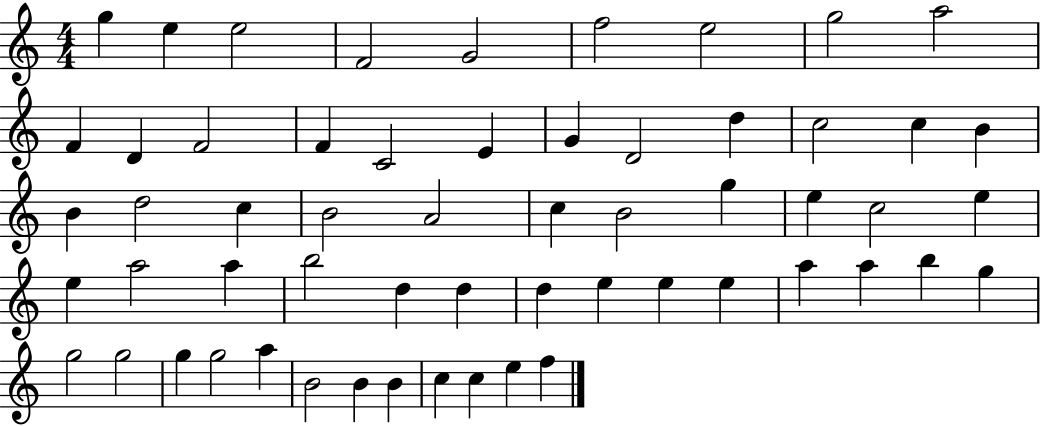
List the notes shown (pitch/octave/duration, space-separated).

G5/q E5/q E5/h F4/h G4/h F5/h E5/h G5/h A5/h F4/q D4/q F4/h F4/q C4/h E4/q G4/q D4/h D5/q C5/h C5/q B4/q B4/q D5/h C5/q B4/h A4/h C5/q B4/h G5/q E5/q C5/h E5/q E5/q A5/h A5/q B5/h D5/q D5/q D5/q E5/q E5/q E5/q A5/q A5/q B5/q G5/q G5/h G5/h G5/q G5/h A5/q B4/h B4/q B4/q C5/q C5/q E5/q F5/q